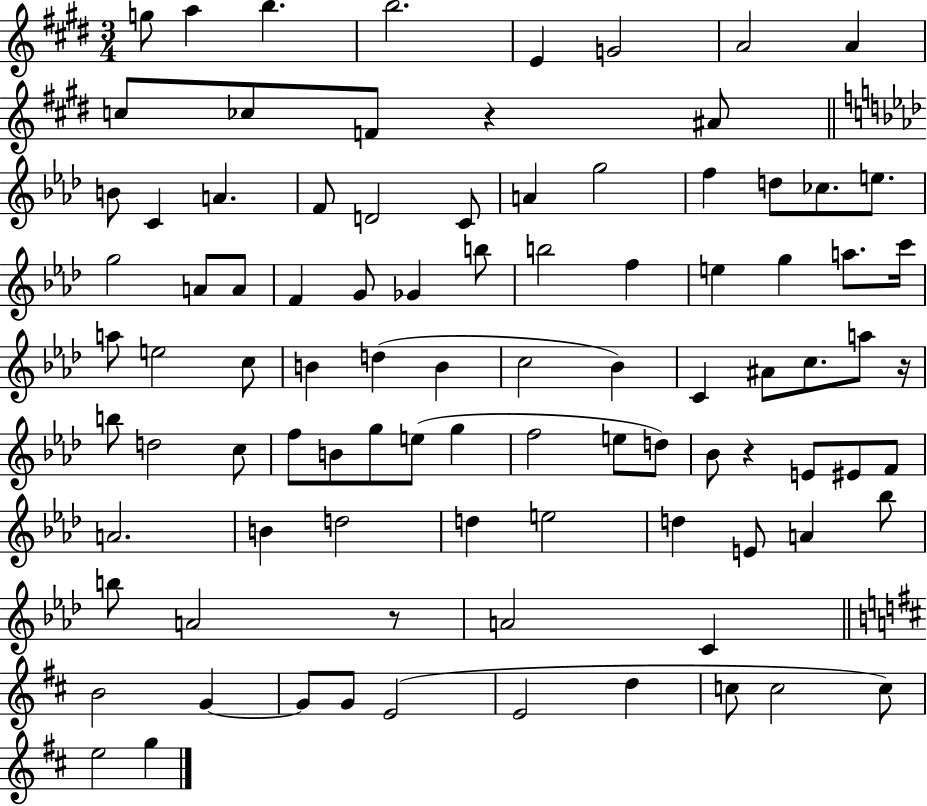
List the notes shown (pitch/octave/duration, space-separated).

G5/e A5/q B5/q. B5/h. E4/q G4/h A4/h A4/q C5/e Cb5/e F4/e R/q A#4/e B4/e C4/q A4/q. F4/e D4/h C4/e A4/q G5/h F5/q D5/e Cb5/e. E5/e. G5/h A4/e A4/e F4/q G4/e Gb4/q B5/e B5/h F5/q E5/q G5/q A5/e. C6/s A5/e E5/h C5/e B4/q D5/q B4/q C5/h Bb4/q C4/q A#4/e C5/e. A5/e R/s B5/e D5/h C5/e F5/e B4/e G5/e E5/e G5/q F5/h E5/e D5/e Bb4/e R/q E4/e E#4/e F4/e A4/h. B4/q D5/h D5/q E5/h D5/q E4/e A4/q Bb5/e B5/e A4/h R/e A4/h C4/q B4/h G4/q G4/e G4/e E4/h E4/h D5/q C5/e C5/h C5/e E5/h G5/q